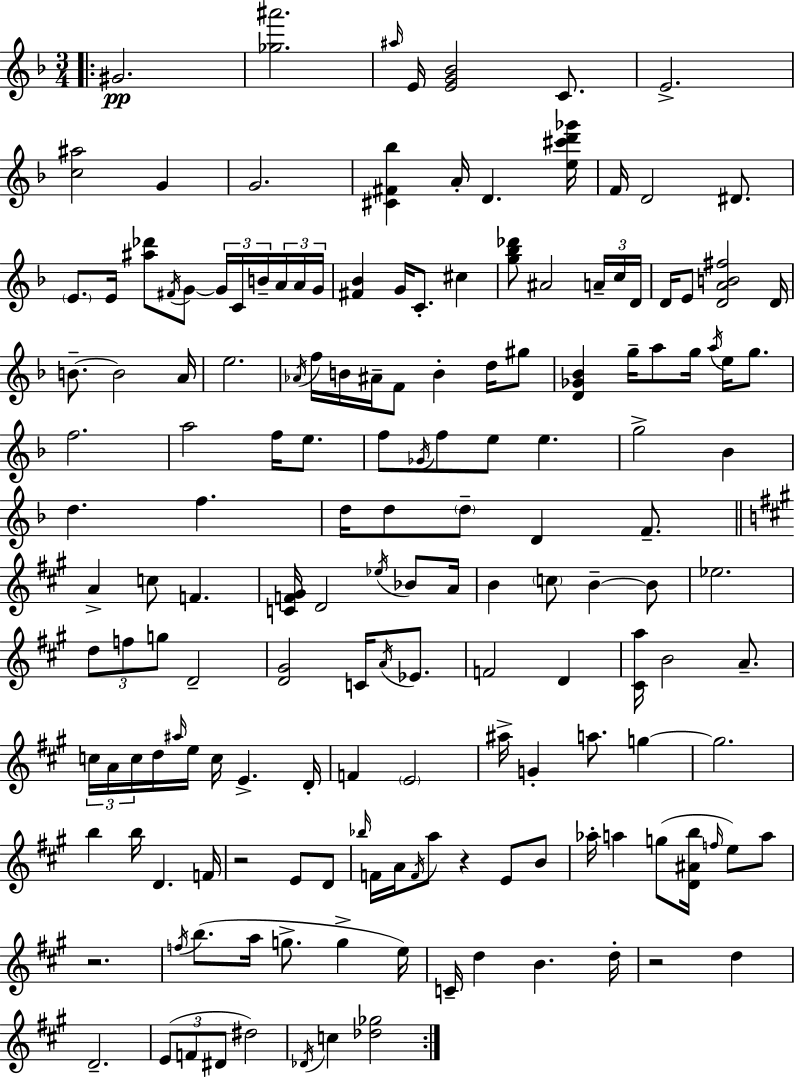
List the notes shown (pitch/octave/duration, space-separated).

G#4/h. [Gb5,A#6]/h. {A#5/s} E4/s [E4,G4,Bb4]/h C4/e. E4/h. [C5,A#5]/h G4/q G4/h. [C#4,F#4,Bb5]/q A4/s D4/q. [E5,C#6,D6,Gb6]/s F4/s D4/h D#4/e. E4/e. E4/s [A#5,Db6]/e {F#4/s} G4/e 3(G4/s C4/s B4/s) 3(A4/s A4/s G4/s) [F#4,Bb4]/q G4/s C4/e. C#5/q [G5,Bb5,Db6]/e A#4/h 3(A4/s C5/s D4/s) D4/s E4/e [D4,A4,B4,F#5]/h D4/s B4/e. B4/h A4/s E5/h. {Ab4/s} F5/s B4/s A#4/s F4/e B4/q D5/s G#5/e [D4,Gb4,Bb4]/q G5/s A5/e G5/s {A5/s} E5/s G5/e. F5/h. A5/h F5/s E5/e. F5/e {Gb4/s} F5/e E5/e E5/q. G5/h Bb4/q D5/q. F5/q. D5/s D5/e D5/e D4/q F4/e. A4/q C5/e F4/q. [C4,F4,G#4]/s D4/h {Eb5/s} Bb4/e A4/s B4/q C5/e B4/q B4/e Eb5/h. 3(D5/e F5/e G5/e) D4/h [D4,G#4]/h C4/s {A4/s} Eb4/e. F4/h D4/q [C#4,A5]/s B4/h A4/e. 3(C5/s A4/s C5/s) D5/s {A#5/s} E5/s C5/s E4/q. D4/s F4/q E4/h A#5/s G4/q A5/e. G5/q G5/h. B5/q B5/s D4/q. F4/s R/h E4/e D4/e {Bb5/s} F4/s A4/s {F4/s} A5/e R/q E4/e B4/e Ab5/s A5/q G5/e [D4,A#4,B5]/s {F5/s} E5/e A5/e R/h. {F5/s} B5/e. A5/s G5/e. G5/q E5/s C4/s D5/q B4/q. D5/s R/h D5/q D4/h. 3(E4/e F4/e D#4/e) D#5/h {Db4/s} C5/q [Db5,Gb5]/h